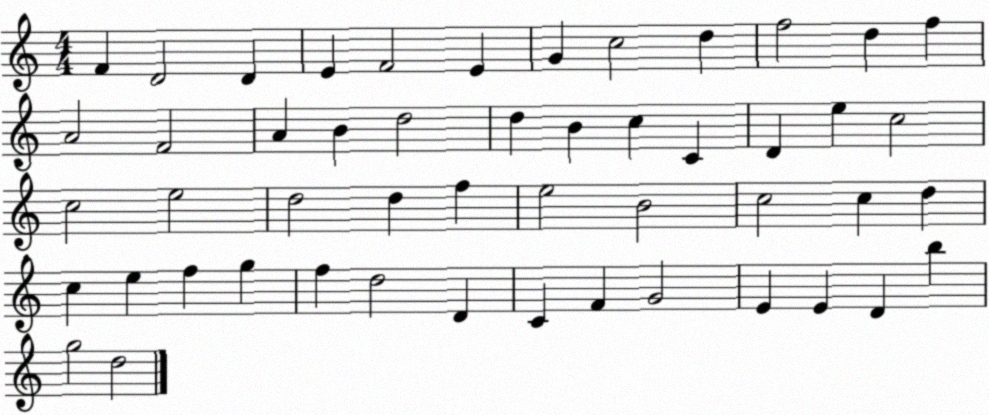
X:1
T:
M:4/4
L:1/8
K:C
F2 D4 D2 | E2 F4 E2 | G2 c4 d2 | f4 d2 f2 |
A4 F4 | A2 B2 d4 | d2 B2 c2 C2 | D2 e2 c4 |
c4 e4 | d4 d2 f2 | e4 B4 | c4 c2 d2 |
c2 e2 f2 g2 | f2 d4 D2 | C2 F2 G4 | E2 E2 D2 b2 |
g4 d4 |]